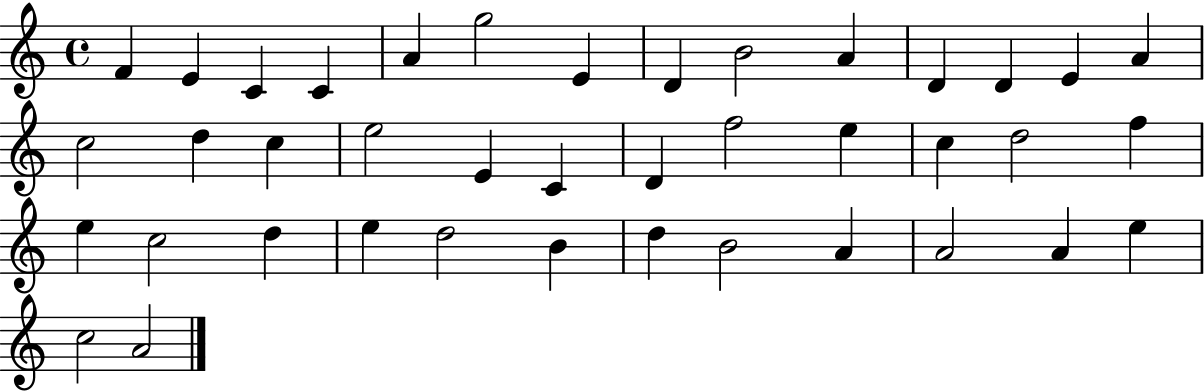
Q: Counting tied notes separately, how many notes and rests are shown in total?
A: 40